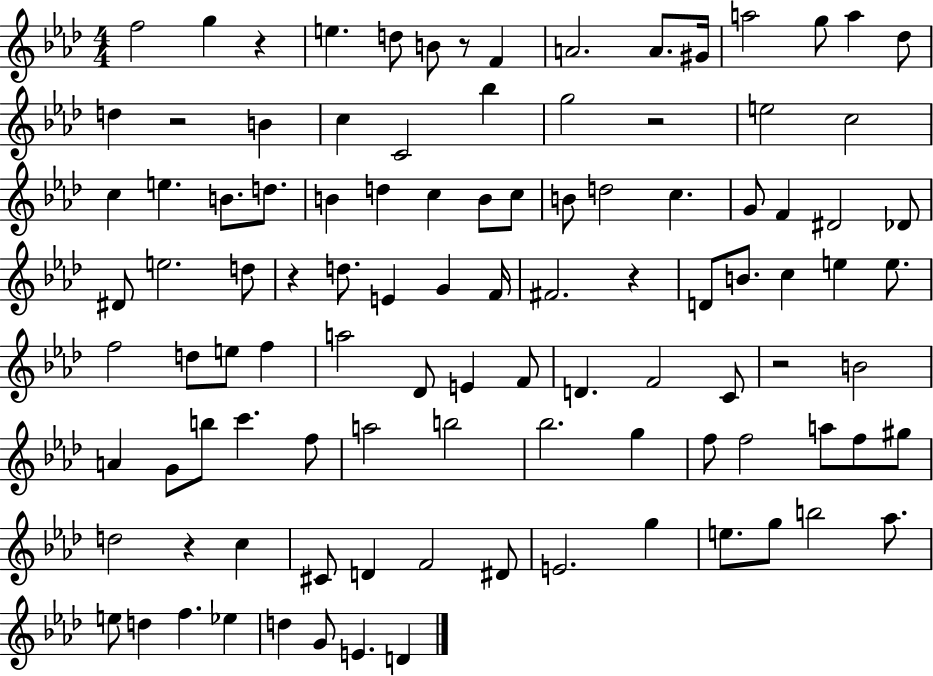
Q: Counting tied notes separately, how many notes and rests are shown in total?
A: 104